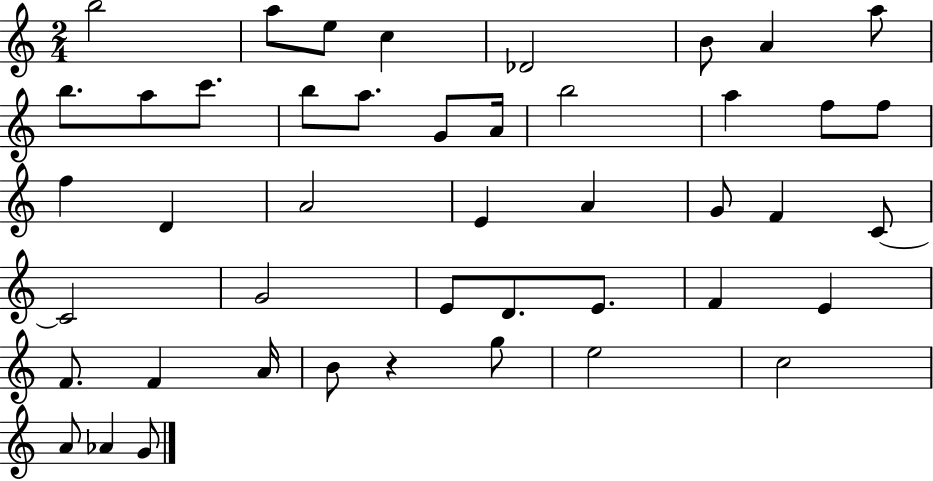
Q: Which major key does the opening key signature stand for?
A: C major